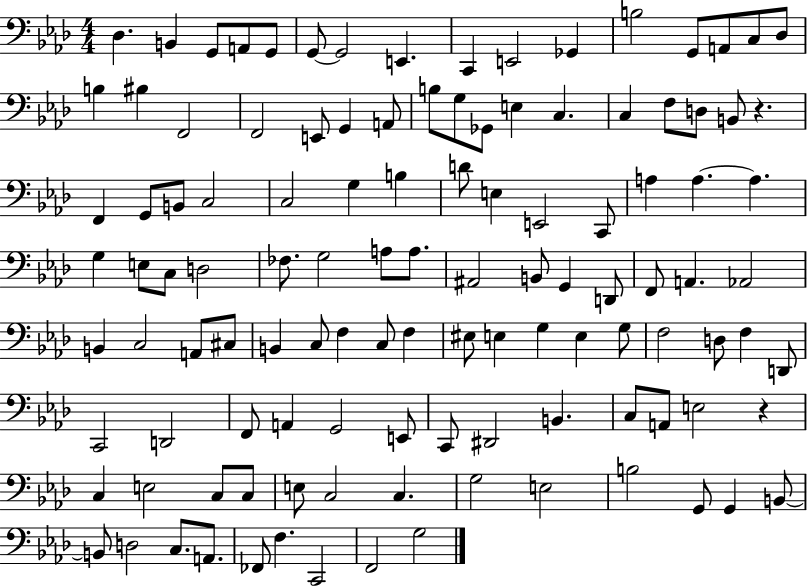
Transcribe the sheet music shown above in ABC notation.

X:1
T:
M:4/4
L:1/8
K:Ab clef=bass
D,3 =B,,2 G,, =A,, G,, | G,,- G,,4 =E,,3 | C,,2 =E,,4 _G,,2 | =B,4 G,, =A,, C, D, |
=B,2 ^B,2 F,,4 | F,,4 =E,, G,,2 =A,, | =B, G, _G,, =E,2 C,3 | C,2 F, =D, =B,, z3 |
F,,2 G,, =B,, C,4 | C,4 G,2 =B,2 | =D =E,2 =E,,4 C,, | =A,2 =A,3- =A,3 |
G,2 =E, C, =D,4 | _F,3/2 G,4 =A, =A,3/2 | ^A,,4 =B,, G,,2 =D,, | F,, =A,,3 _A,,4 |
=B,,2 C,4 =A,, ^C, | =B,,2 C, F,2 C, F,2 | ^E, =E,2 G,2 =E,2 G, | F,4 =D, F,2 =D,, |
C,,4 =D,,4 | F,, =A,,2 G,,4 =E,, | C,, ^D,,4 =B,,3 | C, =A,, =E,4 z2 |
C,2 =E,4 C, C, | =E, C,4 C,3 | G,4 =E,4 | =B,4 G,, G,,2 =B,,- |
=B,, =D,4 C,3/2 =A,,3/2 | _F,, =F,3 C,,4 | F,,4 G,4 |]